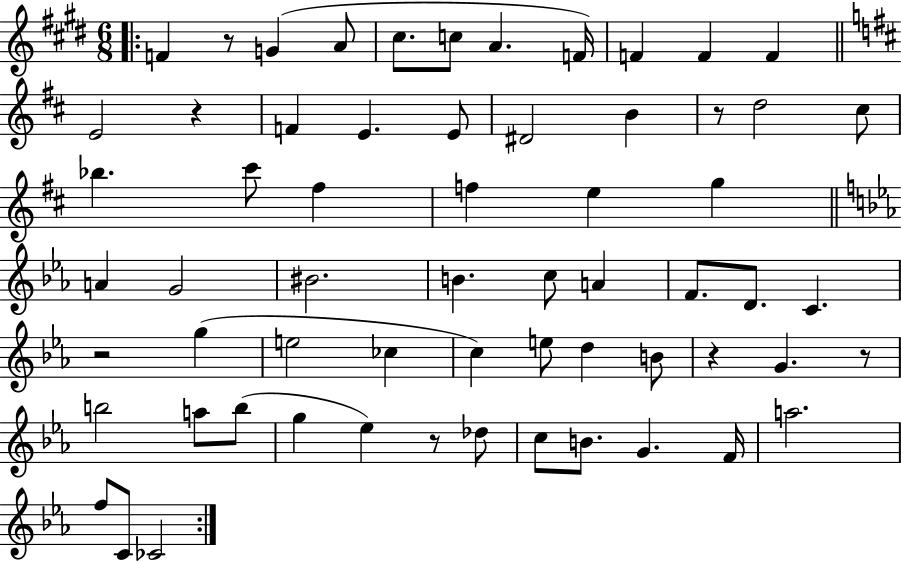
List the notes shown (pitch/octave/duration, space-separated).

F4/q R/e G4/q A4/e C#5/e. C5/e A4/q. F4/s F4/q F4/q F4/q E4/h R/q F4/q E4/q. E4/e D#4/h B4/q R/e D5/h C#5/e Bb5/q. C#6/e F#5/q F5/q E5/q G5/q A4/q G4/h B#4/h. B4/q. C5/e A4/q F4/e. D4/e. C4/q. R/h G5/q E5/h Cb5/q C5/q E5/e D5/q B4/e R/q G4/q. R/e B5/h A5/e B5/e G5/q Eb5/q R/e Db5/e C5/e B4/e. G4/q. F4/s A5/h. F5/e C4/e Cb4/h